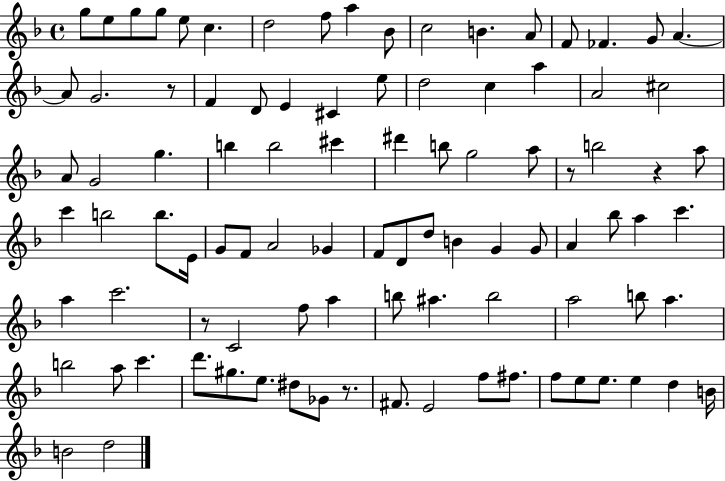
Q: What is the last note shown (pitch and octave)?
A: D5